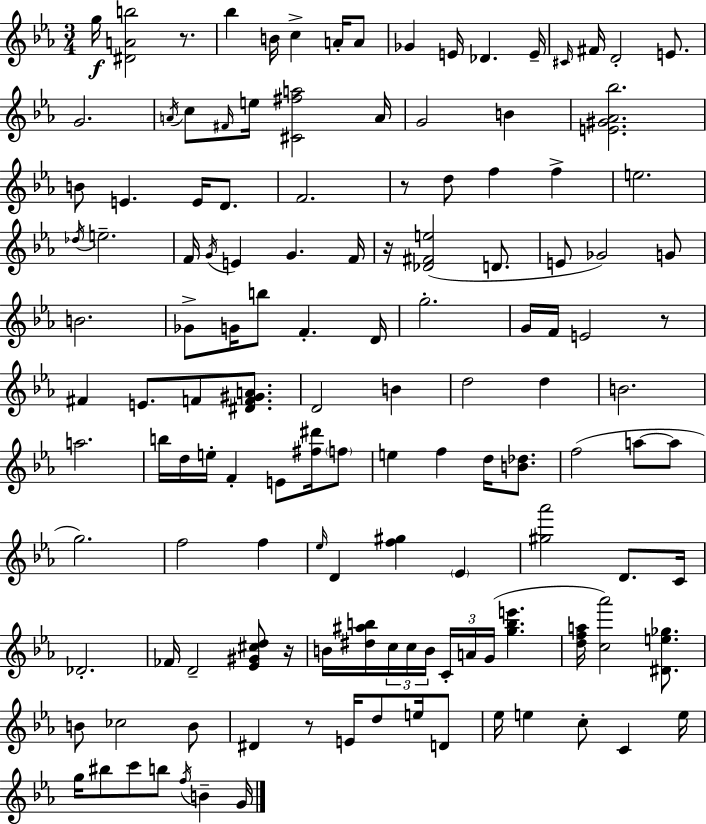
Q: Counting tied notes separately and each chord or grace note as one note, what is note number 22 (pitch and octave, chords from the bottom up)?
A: A4